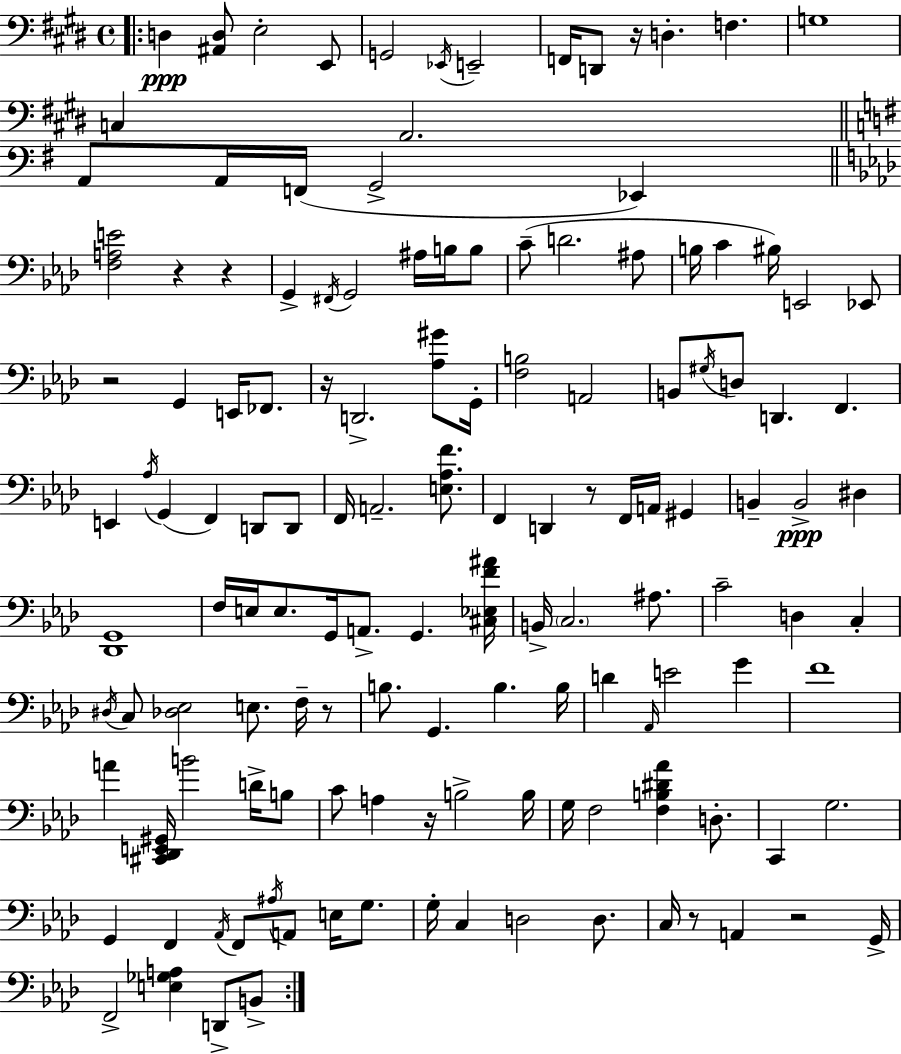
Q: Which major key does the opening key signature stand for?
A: E major